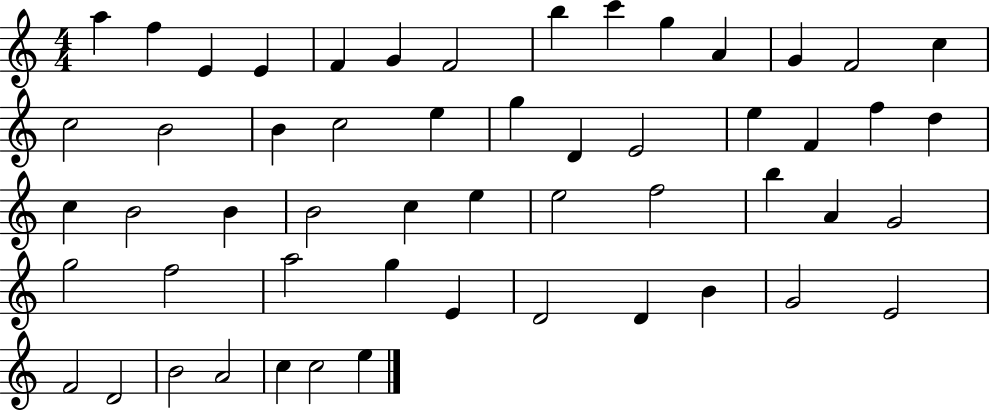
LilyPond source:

{
  \clef treble
  \numericTimeSignature
  \time 4/4
  \key c \major
  a''4 f''4 e'4 e'4 | f'4 g'4 f'2 | b''4 c'''4 g''4 a'4 | g'4 f'2 c''4 | \break c''2 b'2 | b'4 c''2 e''4 | g''4 d'4 e'2 | e''4 f'4 f''4 d''4 | \break c''4 b'2 b'4 | b'2 c''4 e''4 | e''2 f''2 | b''4 a'4 g'2 | \break g''2 f''2 | a''2 g''4 e'4 | d'2 d'4 b'4 | g'2 e'2 | \break f'2 d'2 | b'2 a'2 | c''4 c''2 e''4 | \bar "|."
}